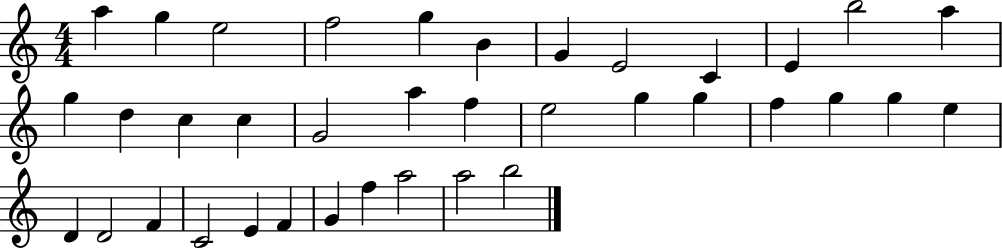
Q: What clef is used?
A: treble